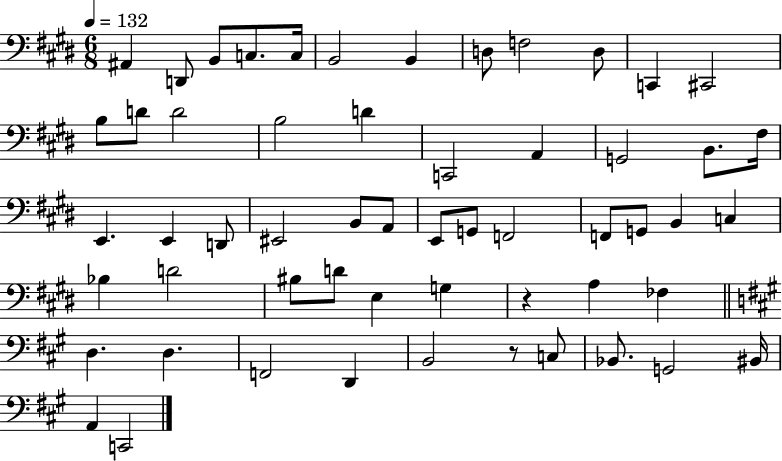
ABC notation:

X:1
T:
M:6/8
L:1/8
Q:1/4=132
K:E clef=bass
^A,,2 =D,, B,, =C,3/2 =C,/2 | B,,4 B,,2 | =D, =F,4 =D, | =C,,2 ^C,,4 |
B, =D =D4 | B,4 =D2 | =C,,4 A,,2 | =G,,4 B,,3/2 F,/2 |
E,,3 E,,2 =D,, | ^E,,4 B,, A,, | E,, =G,, =F,,4 | =F,, =G,, B,,2 =C,2 |
_B,2 =D4 | ^B, =D E,2 =G,2 | z2 A,2 _F,2 ||
K:A clef=bass
D,3 D,3 | =F,,4 D,,2 | B,,4 z =C, | _B,,3/2 =G,,4 ^B,,/2 |
A,,2 =C,,4 |]